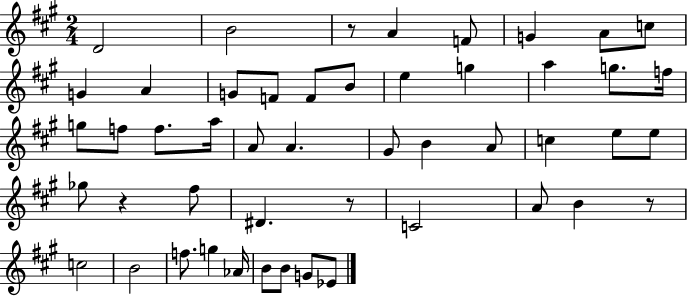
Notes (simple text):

D4/h B4/h R/e A4/q F4/e G4/q A4/e C5/e G4/q A4/q G4/e F4/e F4/e B4/e E5/q G5/q A5/q G5/e. F5/s G5/e F5/e F5/e. A5/s A4/e A4/q. G#4/e B4/q A4/e C5/q E5/e E5/e Gb5/e R/q F#5/e D#4/q. R/e C4/h A4/e B4/q R/e C5/h B4/h F5/e. G5/q Ab4/s B4/e B4/e G4/e Eb4/e